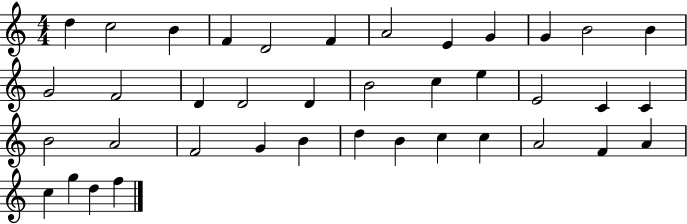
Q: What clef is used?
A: treble